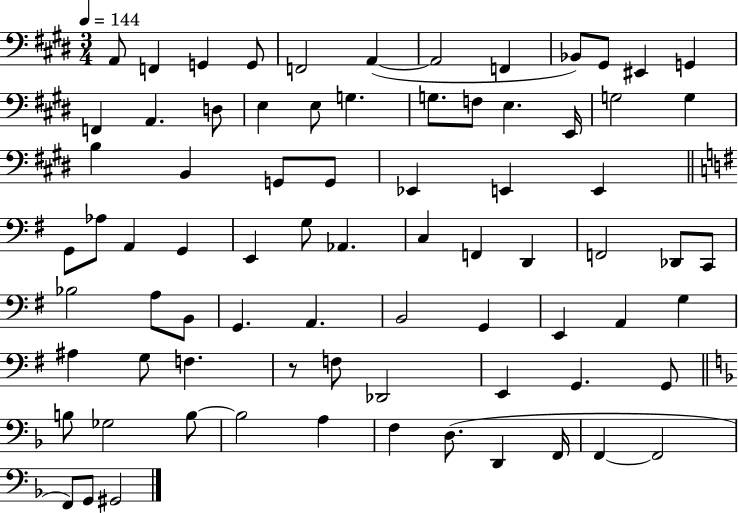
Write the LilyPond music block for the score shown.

{
  \clef bass
  \numericTimeSignature
  \time 3/4
  \key e \major
  \tempo 4 = 144
  a,8 f,4 g,4 g,8 | f,2 a,4~( | a,2 f,4 | bes,8) gis,8 eis,4 g,4 | \break f,4 a,4. d8 | e4 e8 g4. | g8. f8 e4. e,16 | g2 g4 | \break b4 b,4 g,8 g,8 | ees,4 e,4 e,4 | \bar "||" \break \key e \minor g,8 aes8 a,4 g,4 | e,4 g8 aes,4. | c4 f,4 d,4 | f,2 des,8 c,8 | \break bes2 a8 b,8 | g,4. a,4. | b,2 g,4 | e,4 a,4 g4 | \break ais4 g8 f4. | r8 f8 des,2 | e,4 g,4. g,8 | \bar "||" \break \key f \major b8 ges2 b8~ | b2 a4 | f4 d8.( d,4 f,16 | f,4~ f,2 | \break f,8) g,8 gis,2 | \bar "|."
}